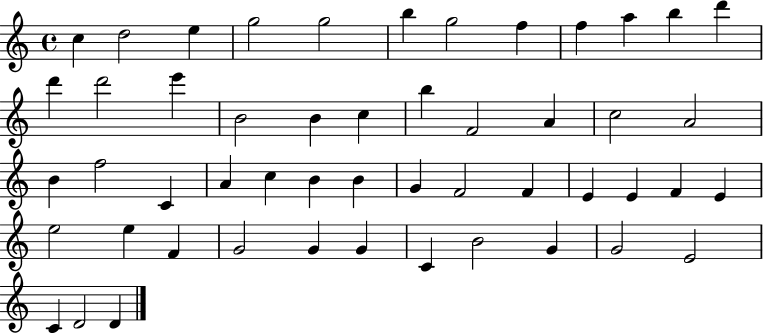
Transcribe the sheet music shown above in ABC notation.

X:1
T:
M:C
L:1/8
K:C
c2 d4 e2 | g4 g4 | b2 g4 f2 | f2 a2 b2 d'2 |
d'2 d'4 e'2 | B4 B2 c2 | b2 F4 A2 | c4 A4 |
B2 f4 C2 | A2 c2 B2 B2 | G2 F4 F2 | E2 E2 F2 E2 |
e4 e2 F2 | G4 G2 G2 | C2 B4 G2 | G4 E4 |
C2 D4 D2 |]